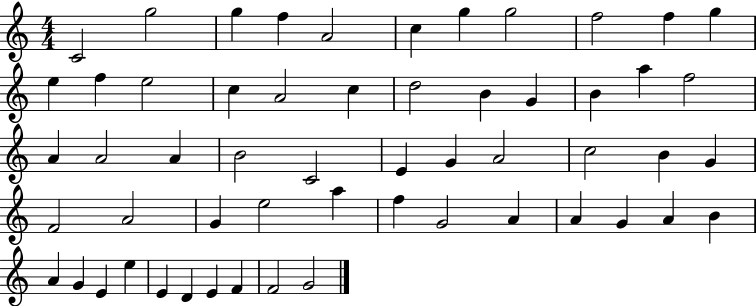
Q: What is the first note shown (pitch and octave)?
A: C4